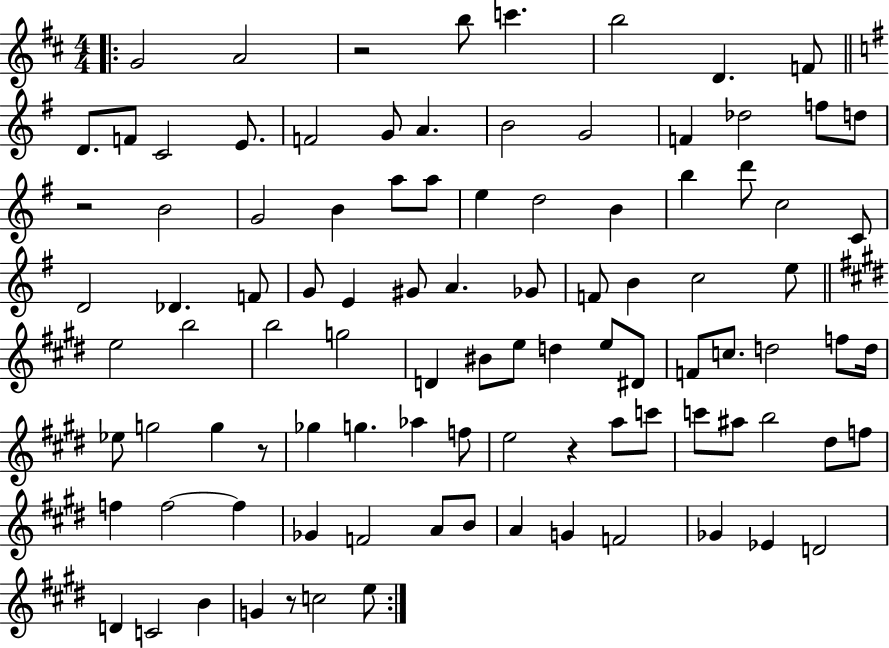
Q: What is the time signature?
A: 4/4